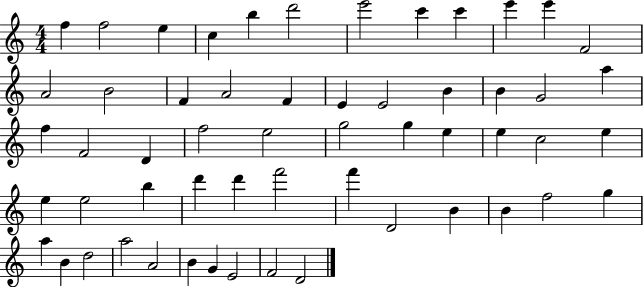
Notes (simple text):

F5/q F5/h E5/q C5/q B5/q D6/h E6/h C6/q C6/q E6/q E6/q F4/h A4/h B4/h F4/q A4/h F4/q E4/q E4/h B4/q B4/q G4/h A5/q F5/q F4/h D4/q F5/h E5/h G5/h G5/q E5/q E5/q C5/h E5/q E5/q E5/h B5/q D6/q D6/q F6/h F6/q D4/h B4/q B4/q F5/h G5/q A5/q B4/q D5/h A5/h A4/h B4/q G4/q E4/h F4/h D4/h